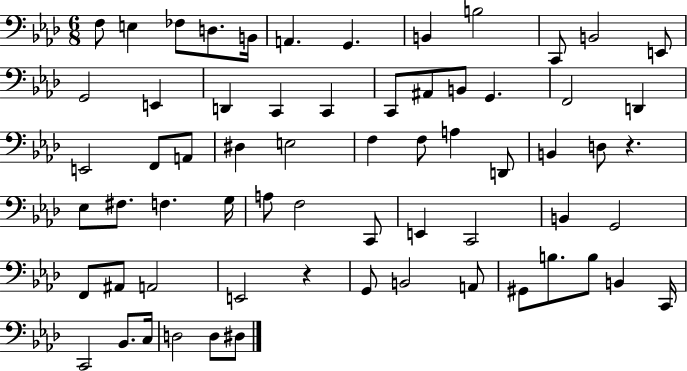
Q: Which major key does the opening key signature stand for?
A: Ab major